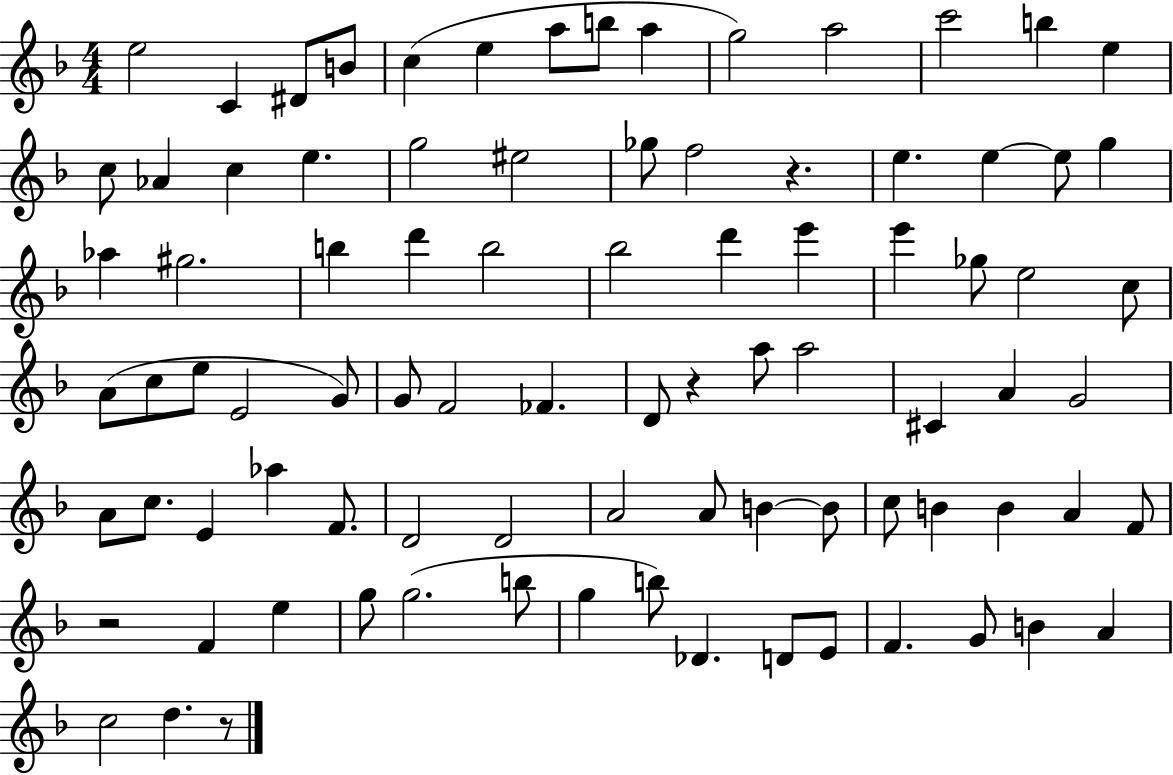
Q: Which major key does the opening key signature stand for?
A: F major